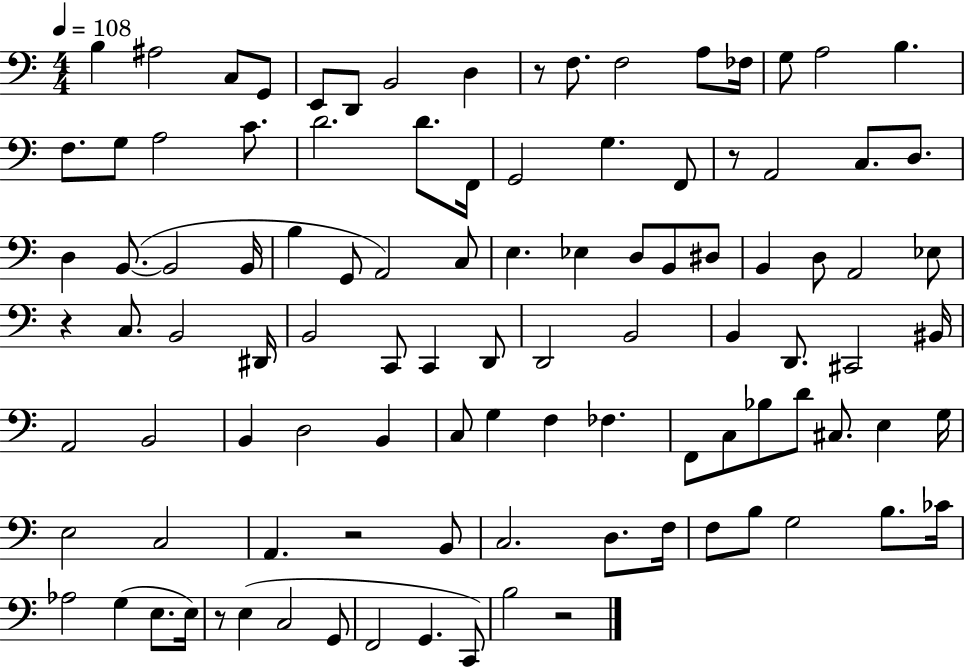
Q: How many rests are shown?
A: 6